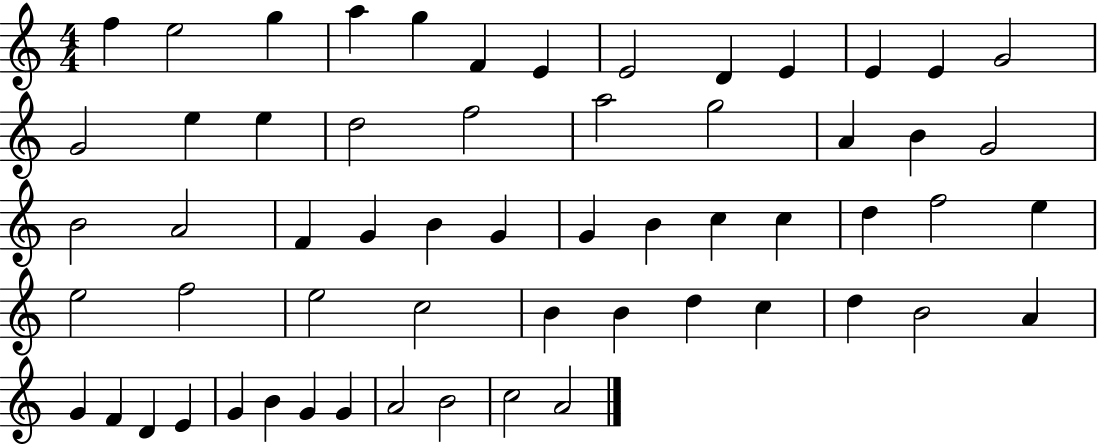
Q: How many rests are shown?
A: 0